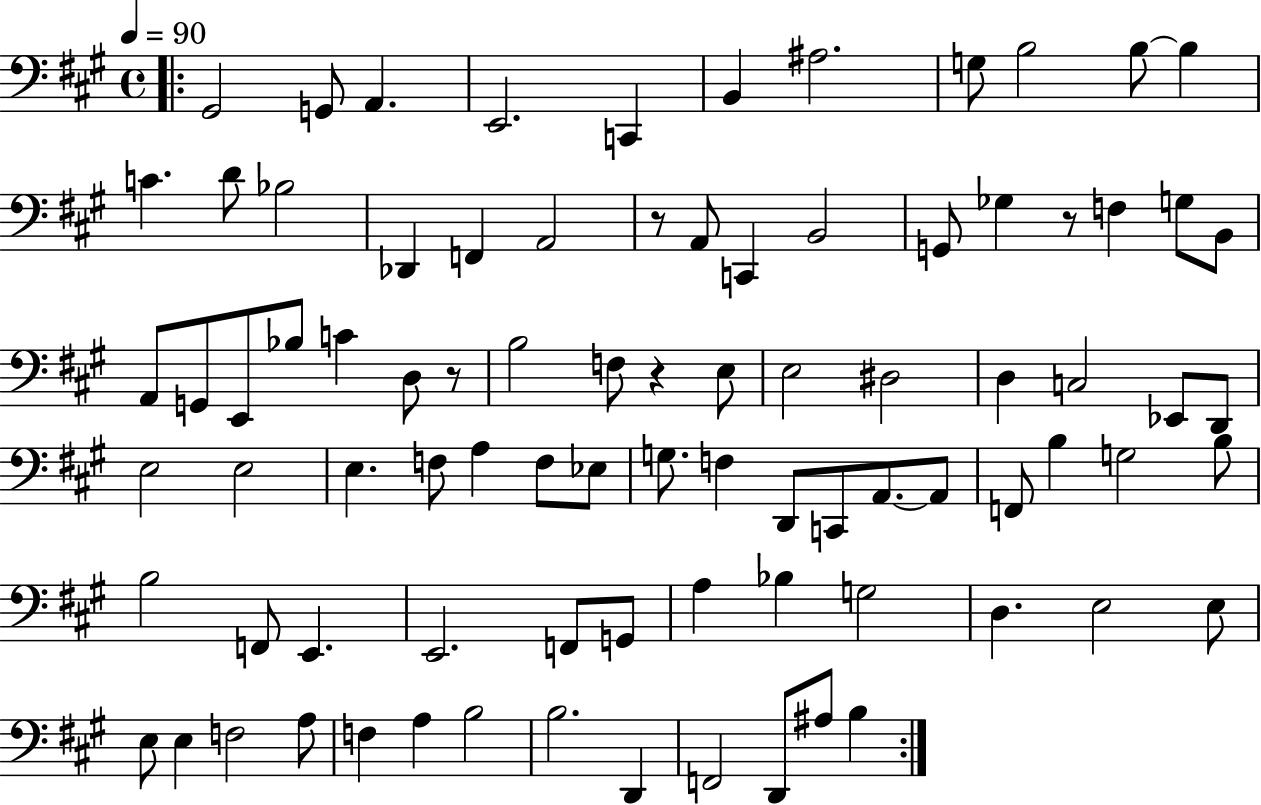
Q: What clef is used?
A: bass